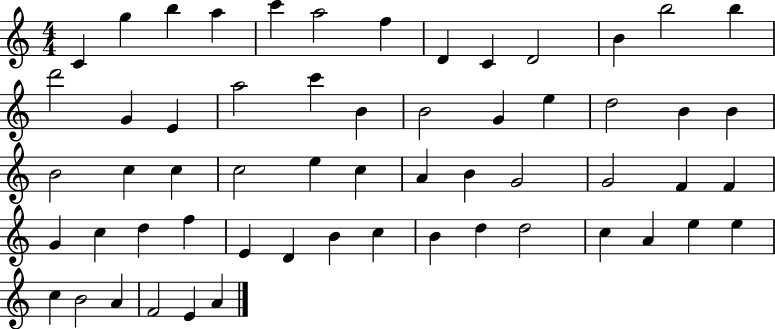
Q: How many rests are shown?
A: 0